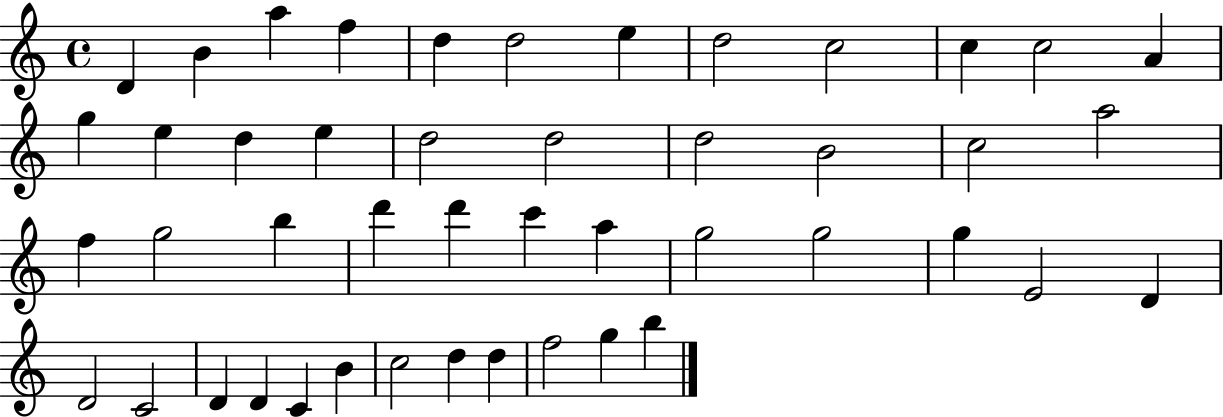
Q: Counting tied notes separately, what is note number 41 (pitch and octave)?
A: C5